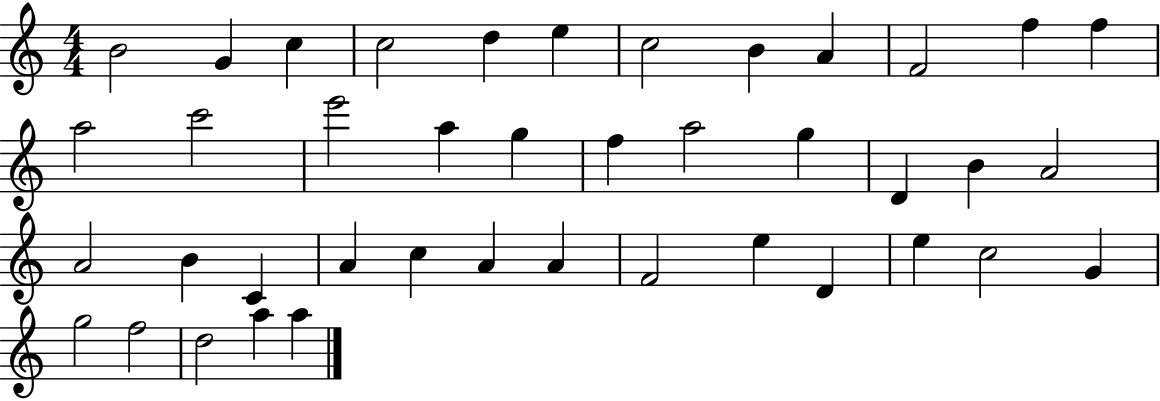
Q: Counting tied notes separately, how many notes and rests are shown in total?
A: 41